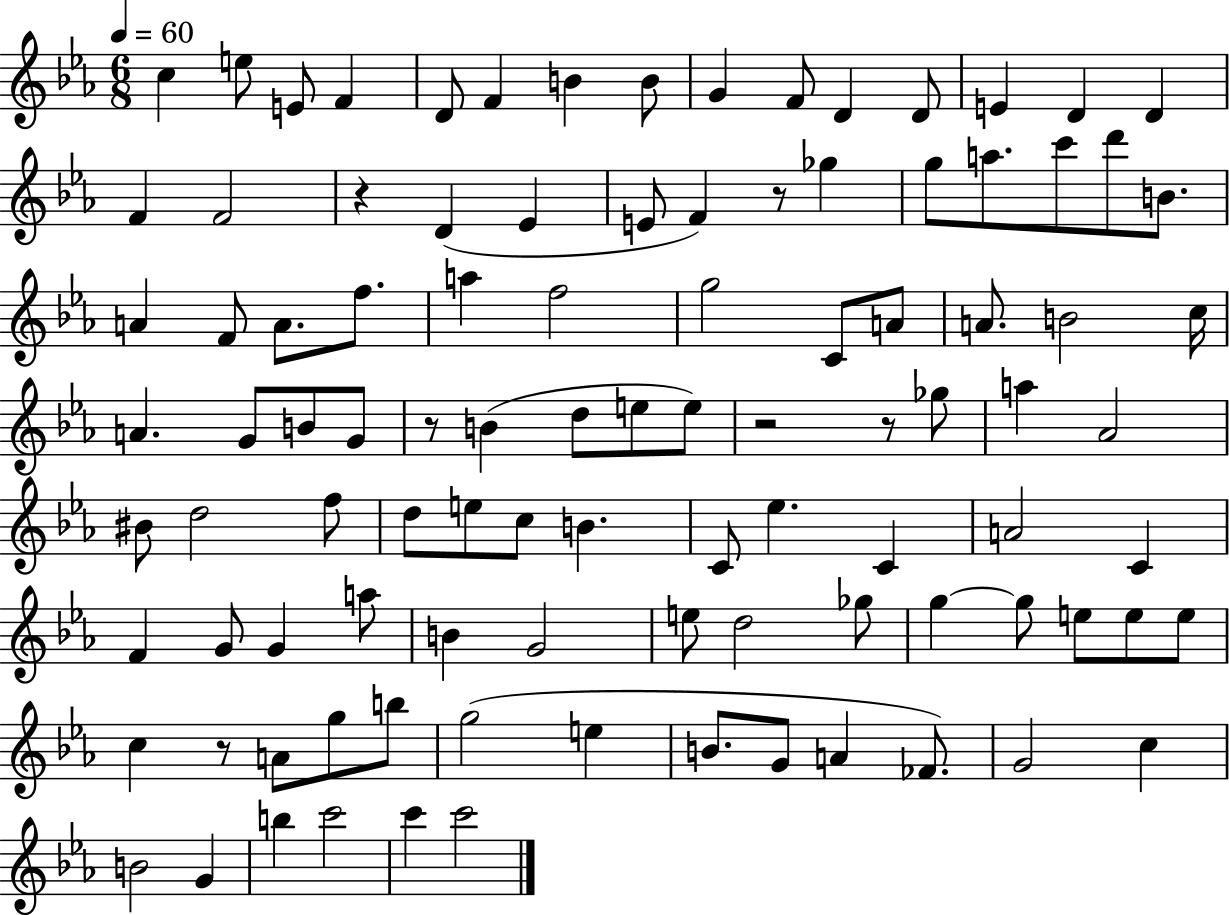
{
  \clef treble
  \numericTimeSignature
  \time 6/8
  \key ees \major
  \tempo 4 = 60
  c''4 e''8 e'8 f'4 | d'8 f'4 b'4 b'8 | g'4 f'8 d'4 d'8 | e'4 d'4 d'4 | \break f'4 f'2 | r4 d'4( ees'4 | e'8 f'4) r8 ges''4 | g''8 a''8. c'''8 d'''8 b'8. | \break a'4 f'8 a'8. f''8. | a''4 f''2 | g''2 c'8 a'8 | a'8. b'2 c''16 | \break a'4. g'8 b'8 g'8 | r8 b'4( d''8 e''8 e''8) | r2 r8 ges''8 | a''4 aes'2 | \break bis'8 d''2 f''8 | d''8 e''8 c''8 b'4. | c'8 ees''4. c'4 | a'2 c'4 | \break f'4 g'8 g'4 a''8 | b'4 g'2 | e''8 d''2 ges''8 | g''4~ g''8 e''8 e''8 e''8 | \break c''4 r8 a'8 g''8 b''8 | g''2( e''4 | b'8. g'8 a'4 fes'8.) | g'2 c''4 | \break b'2 g'4 | b''4 c'''2 | c'''4 c'''2 | \bar "|."
}